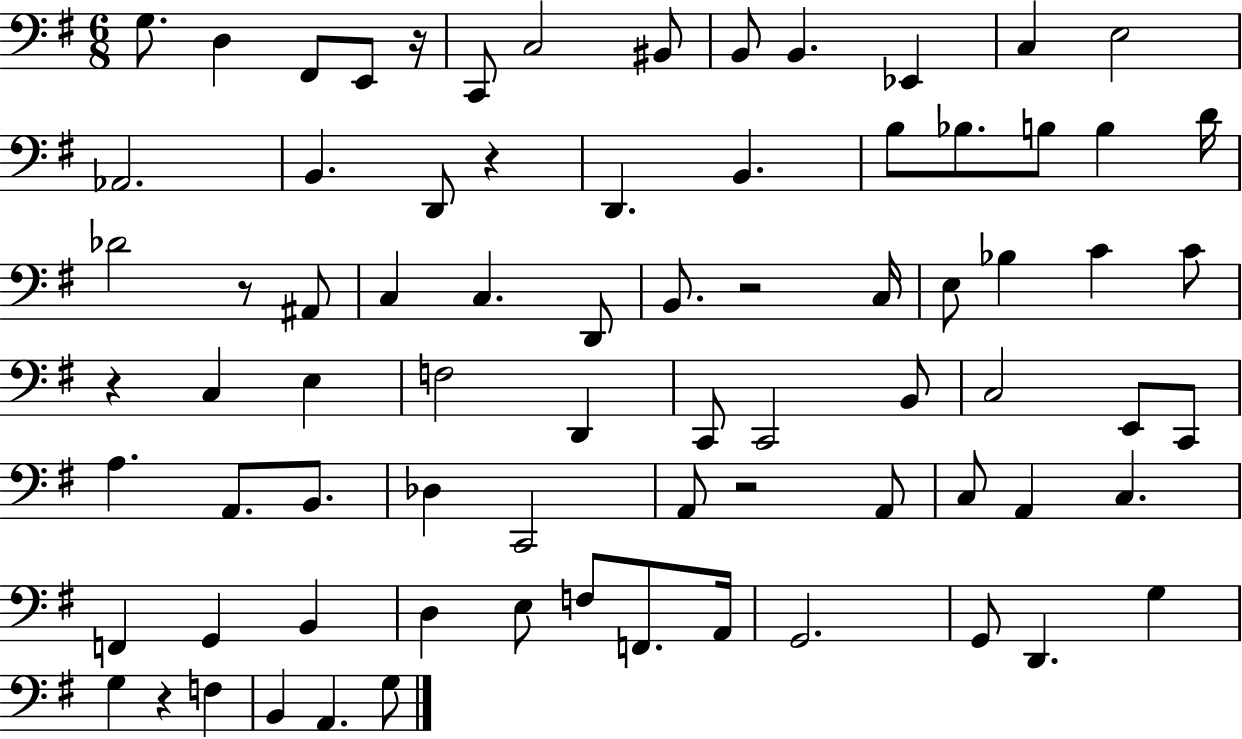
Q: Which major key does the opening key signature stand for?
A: G major